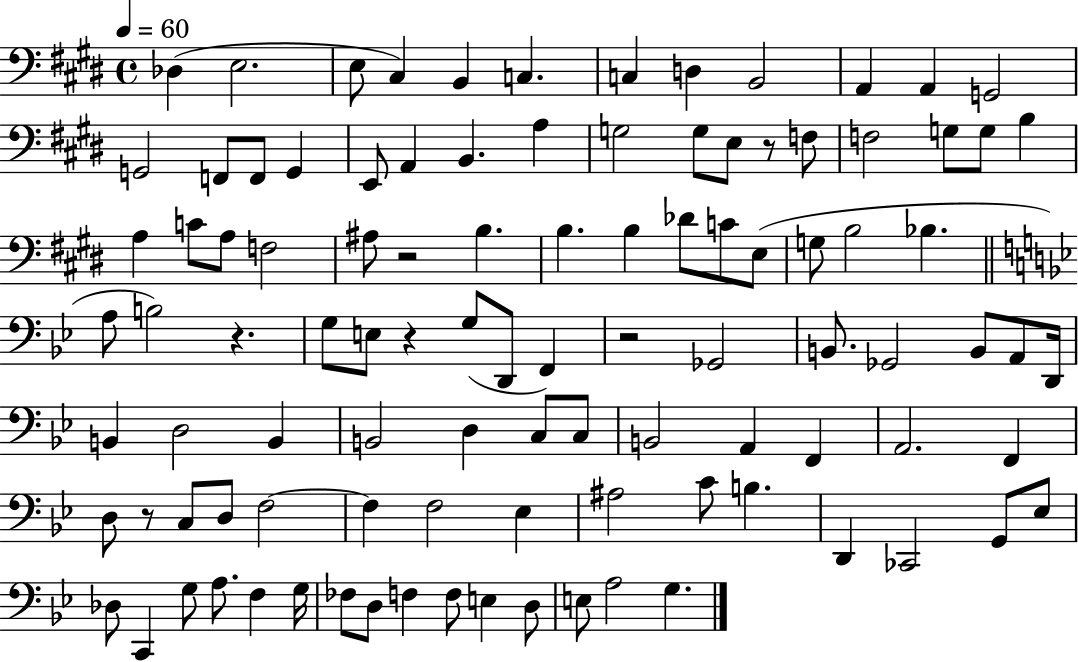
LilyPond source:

{
  \clef bass
  \time 4/4
  \defaultTimeSignature
  \key e \major
  \tempo 4 = 60
  des4( e2. | e8 cis4) b,4 c4. | c4 d4 b,2 | a,4 a,4 g,2 | \break g,2 f,8 f,8 g,4 | e,8 a,4 b,4. a4 | g2 g8 e8 r8 f8 | f2 g8 g8 b4 | \break a4 c'8 a8 f2 | ais8 r2 b4. | b4. b4 des'8 c'8 e8( | g8 b2 bes4. | \break \bar "||" \break \key bes \major a8 b2) r4. | g8 e8 r4 g8( d,8 f,4) | r2 ges,2 | b,8. ges,2 b,8 a,8 d,16 | \break b,4 d2 b,4 | b,2 d4 c8 c8 | b,2 a,4 f,4 | a,2. f,4 | \break d8 r8 c8 d8 f2~ | f4 f2 ees4 | ais2 c'8 b4. | d,4 ces,2 g,8 ees8 | \break des8 c,4 g8 a8. f4 g16 | fes8 d8 f4 f8 e4 d8 | e8 a2 g4. | \bar "|."
}